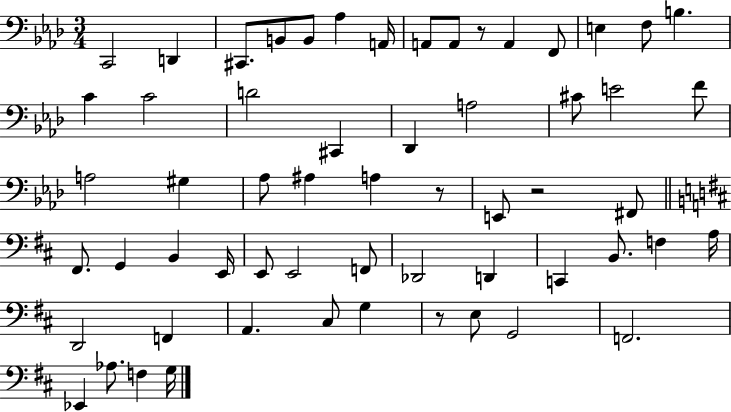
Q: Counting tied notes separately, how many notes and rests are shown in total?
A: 59